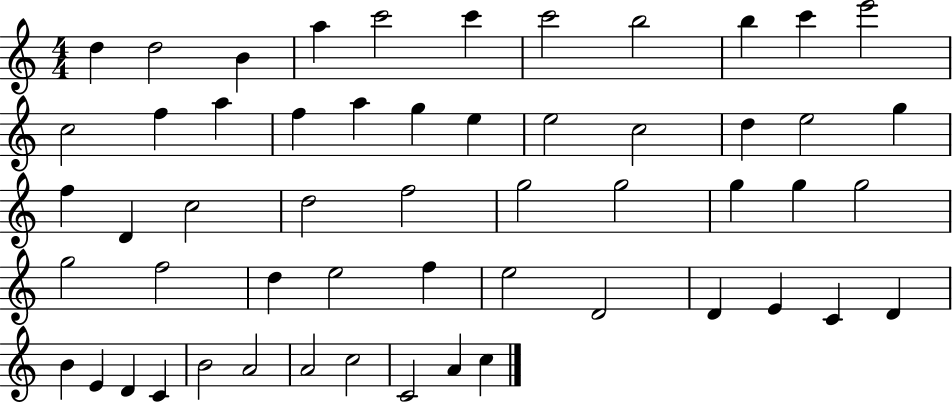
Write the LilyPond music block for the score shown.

{
  \clef treble
  \numericTimeSignature
  \time 4/4
  \key c \major
  d''4 d''2 b'4 | a''4 c'''2 c'''4 | c'''2 b''2 | b''4 c'''4 e'''2 | \break c''2 f''4 a''4 | f''4 a''4 g''4 e''4 | e''2 c''2 | d''4 e''2 g''4 | \break f''4 d'4 c''2 | d''2 f''2 | g''2 g''2 | g''4 g''4 g''2 | \break g''2 f''2 | d''4 e''2 f''4 | e''2 d'2 | d'4 e'4 c'4 d'4 | \break b'4 e'4 d'4 c'4 | b'2 a'2 | a'2 c''2 | c'2 a'4 c''4 | \break \bar "|."
}